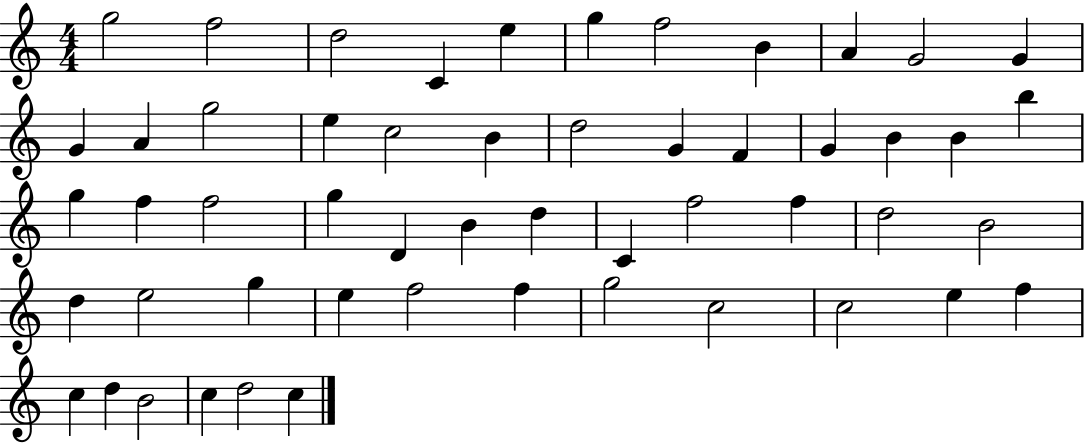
X:1
T:
M:4/4
L:1/8
K:C
g4 f4 | d4 C2 e2 | g2 f4 B2 | A2 G4 G2 |
G2 A2 g4 | e2 c4 B2 | d4 G2 F2 | G2 B2 B2 b2 |
g2 f2 f4 | g2 D2 B2 d2 | C2 f4 f2 | d4 B4 |
d2 e4 g2 | e2 f4 f2 | g4 c4 | c4 e2 f2 |
c2 d2 B4 | c2 d4 c2 |]